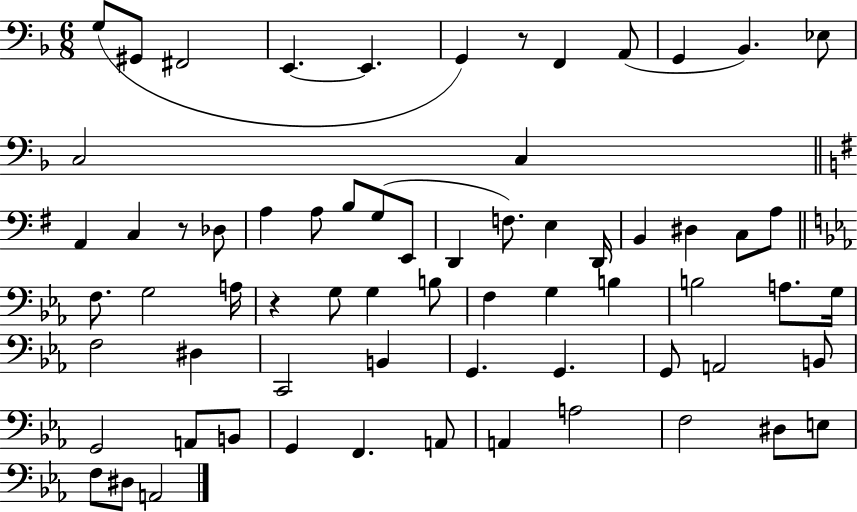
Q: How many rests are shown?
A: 3